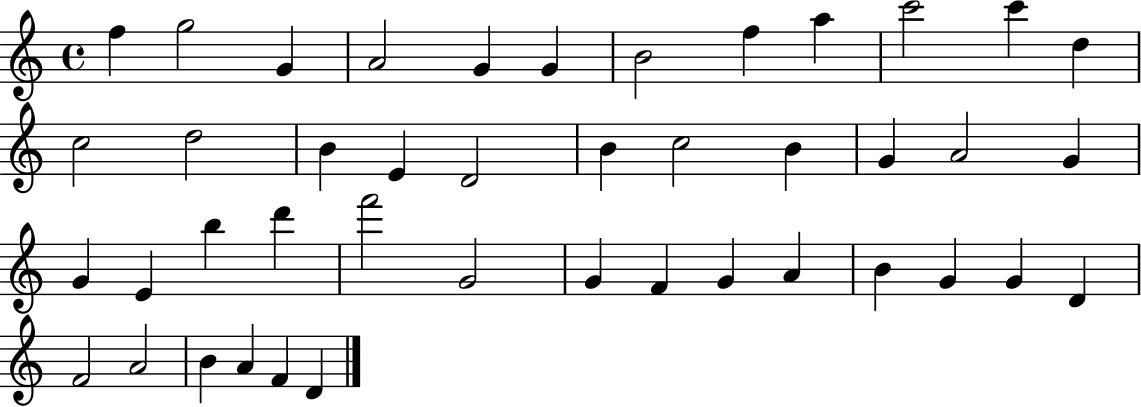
{
  \clef treble
  \time 4/4
  \defaultTimeSignature
  \key c \major
  f''4 g''2 g'4 | a'2 g'4 g'4 | b'2 f''4 a''4 | c'''2 c'''4 d''4 | \break c''2 d''2 | b'4 e'4 d'2 | b'4 c''2 b'4 | g'4 a'2 g'4 | \break g'4 e'4 b''4 d'''4 | f'''2 g'2 | g'4 f'4 g'4 a'4 | b'4 g'4 g'4 d'4 | \break f'2 a'2 | b'4 a'4 f'4 d'4 | \bar "|."
}